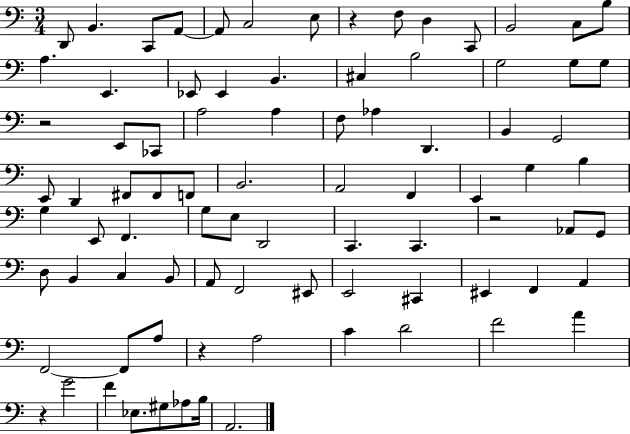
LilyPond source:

{
  \clef bass
  \numericTimeSignature
  \time 3/4
  \key c \major
  d,8 b,4. c,8 a,8~ | a,8 c2 e8 | r4 f8 d4 c,8 | b,2 c8 b8 | \break a4. e,4. | ees,8 ees,4 b,4. | cis4 b2 | g2 g8 g8 | \break r2 e,8 ces,8 | a2 a4 | f8 aes4 d,4. | b,4 g,2 | \break e,8 d,4 fis,8 fis,8 f,8 | b,2. | a,2 f,4 | e,4 g4 b4 | \break g4 e,8 f,4. | g8 e8 d,2 | c,4. c,4. | r2 aes,8 g,8 | \break d8 b,4 c4 b,8 | a,8 f,2 eis,8 | e,2 cis,4 | eis,4 f,4 a,4 | \break f,2~ f,8 a8 | r4 a2 | c'4 d'2 | f'2 a'4 | \break r4 g'2 | f'4 ees8. gis8 aes8 b16 | a,2. | \bar "|."
}